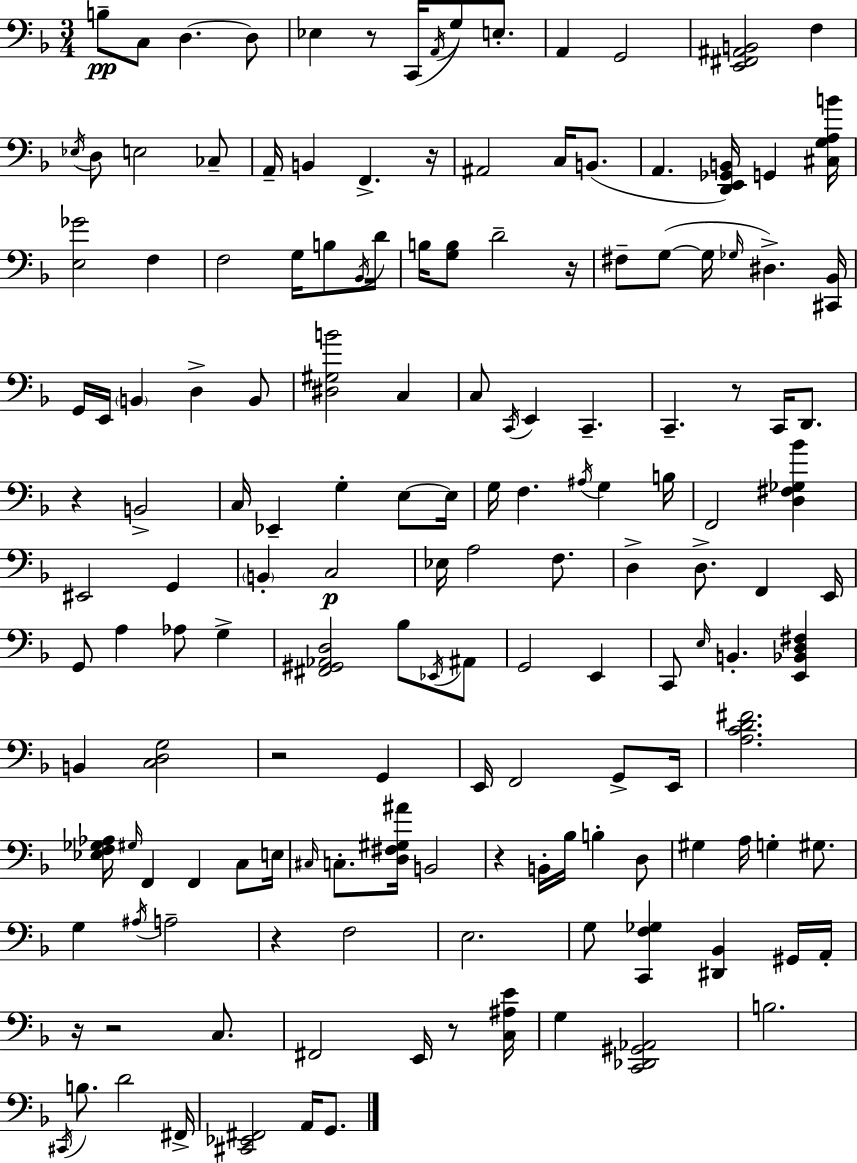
B3/e C3/e D3/q. D3/e Eb3/q R/e C2/s {A2/s} G3/e E3/e. A2/q G2/h [E2,F#2,A#2,B2]/h F3/q {Eb3/s} D3/e E3/h Cb3/e A2/s B2/q F2/q. R/s A#2/h C3/s B2/e. A2/q. [D2,E2,Gb2,B2]/s G2/q [C#3,G3,A3,B4]/s [E3,Gb4]/h F3/q F3/h G3/s B3/e {Bb2/s} D4/s B3/s [G3,B3]/e D4/h R/s F#3/e G3/e G3/s {Gb3/s} D#3/q. [C#2,Bb2]/s G2/s E2/s B2/q D3/q B2/e [D#3,G#3,B4]/h C3/q C3/e {C2/s} E2/q C2/q. C2/q. R/e C2/s D2/e. R/q B2/h C3/s Eb2/q G3/q E3/e E3/s G3/s F3/q. {A#3/s} G3/q B3/s F2/h [D3,F#3,Gb3,Bb4]/q E#2/h G2/q B2/q C3/h Eb3/s A3/h F3/e. D3/q D3/e. F2/q E2/s G2/e A3/q Ab3/e G3/q [F#2,G#2,Ab2,D3]/h Bb3/e {Eb2/s} A#2/e G2/h E2/q C2/e {E3/s} B2/q. [E2,Bb2,D3,F#3]/q B2/q [C3,D3,G3]/h R/h G2/q E2/s F2/h G2/e E2/s [A3,C4,D4,F#4]/h. [Eb3,F3,Gb3,Ab3]/s {G#3/s} F2/q F2/q C3/e E3/s {C#3/s} C3/e. [D3,F#3,G#3,A#4]/s B2/h R/q B2/s Bb3/s B3/q D3/e G#3/q A3/s G3/q G#3/e. G3/q {A#3/s} A3/h R/q F3/h E3/h. G3/e [C2,F3,Gb3]/q [D#2,Bb2]/q G#2/s A2/s R/s R/h C3/e. F#2/h E2/s R/e [C3,A#3,E4]/s G3/q [C2,Db2,G#2,Ab2]/h B3/h. {C#2/s} B3/e. D4/h F#2/s [C#2,Eb2,F#2]/h A2/s G2/e.